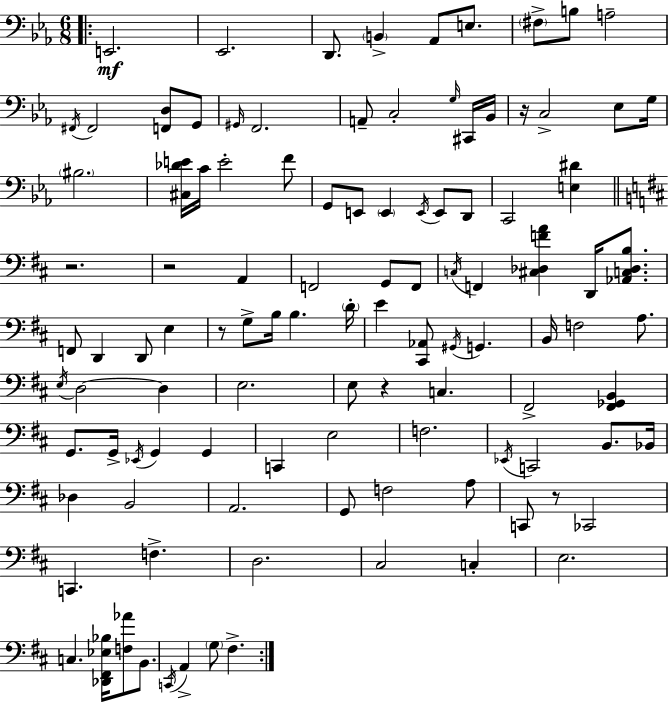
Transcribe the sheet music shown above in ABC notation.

X:1
T:
M:6/8
L:1/8
K:Eb clef=bass
|: !mf!=E,,6 | E,,6 | D,,3/2 !accent!=B,,2 A,, =E,3/2 | !accent!^F, =B, !tenuto!=A,4 |
{/^F,,/2} ^F,,4 [=F,,D,] G,, | {^G,,/2} F,,6 | !tenuto!=A,, .C,4 {G,/2} ^C,,/2 B,,/2 | z/2 !accent!C,4 E, G,/2 |
^B,6 | [^C,_D=E]/2 =C/2 .=E4 F | G,, =E,, =E,,2 {/=E,,/2} =E,, D,, | C,,4 [=E,^D]2 ||
K:Bm clef=bass
z6 | z4 A,,2 | =F,,4 G,, =F,, | {/=C,/2} =F,,2 [^C,_D,=FA]2 =D,,/2 [_A,,=C,_D,B,]3/2 |
=F,, D,,2 D,, E,2 | z !accent!G, B,/2 B,3 .D/2 | E2 [C,,_A,,] {/^G,,/2} =G,,3 | B,,/2 =F,4 A,3/2 |
{/E,/2} D,4- D,2 | E,6 | E, z2 =C,3 | !accent!F,,4 [F,,_G,,B,,]2 |
G,,3/2 !accent!G,,/2 {/_E,,/2} G,,2 G,,2 | =C,,2 E,4 | =F,6 | {/_E,,/2} =C,,4 B,,3/2 _B,,/2 |
_D,2 B,,4 | A,,6 | G,, =F,4 A, | =C,, z _C,,4 |
=C,,3 !accent!=F,3 | D,6 | C,4 .=C,2 | E,6 |
=C,3 [_D,,F,,_E,_B,]/2 [=F,_A] =B,,3/2 | {/=C,,/2} !accent!A,,2 G, !accent!F,3 :|